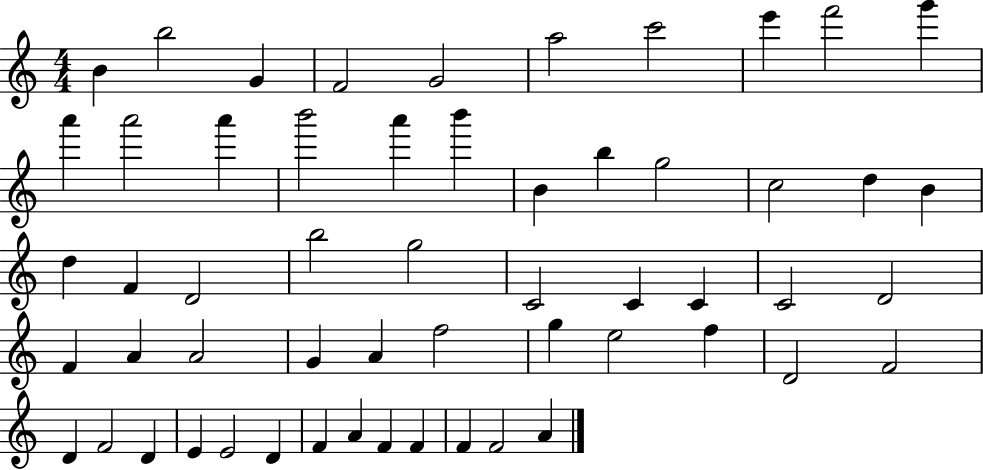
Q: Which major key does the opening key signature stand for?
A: C major